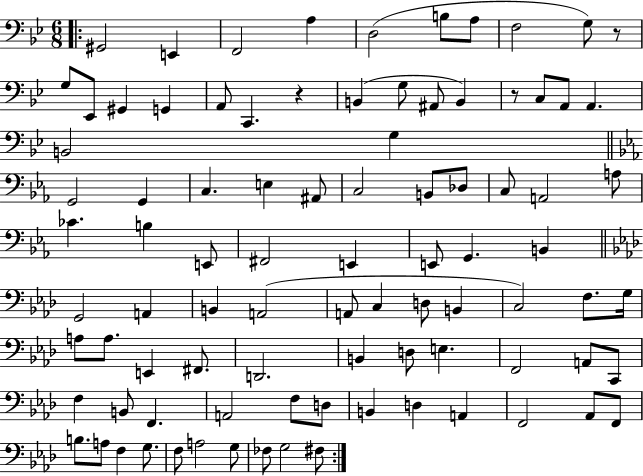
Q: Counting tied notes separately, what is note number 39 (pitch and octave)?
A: F#2